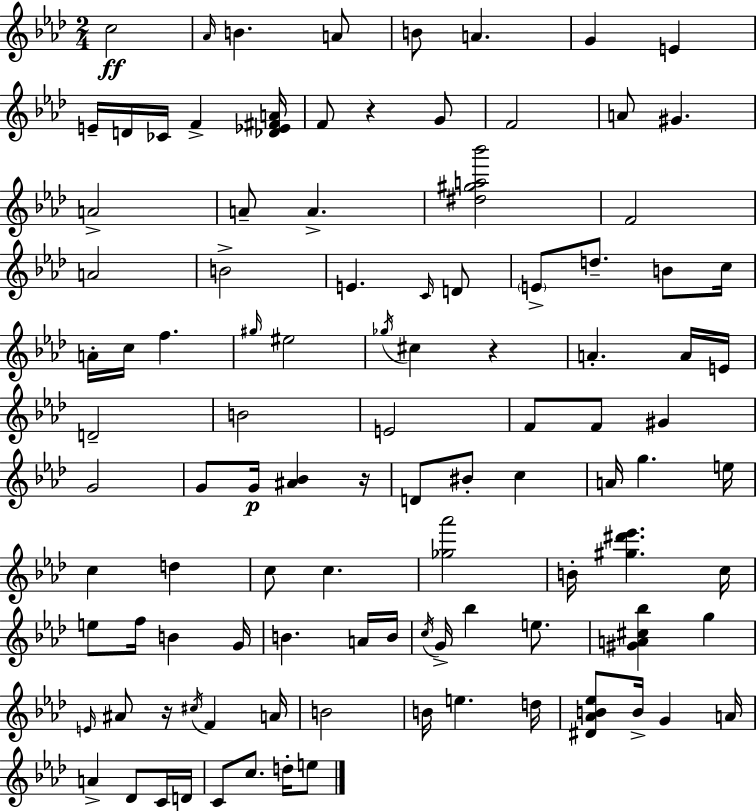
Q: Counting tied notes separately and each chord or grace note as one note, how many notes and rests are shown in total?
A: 104